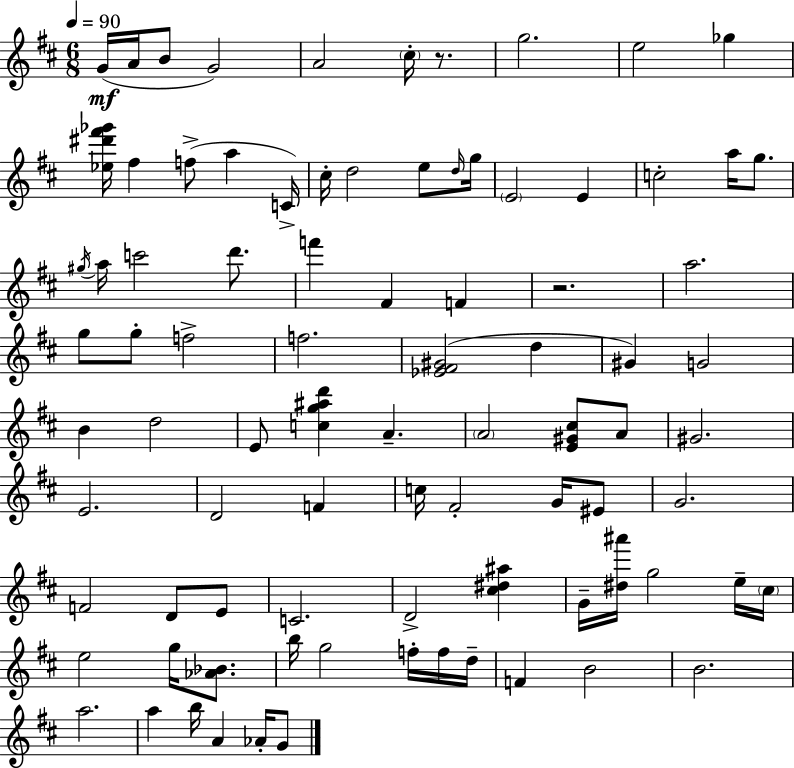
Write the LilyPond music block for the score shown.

{
  \clef treble
  \numericTimeSignature
  \time 6/8
  \key d \major
  \tempo 4 = 90
  g'16(\mf a'16 b'8 g'2) | a'2 \parenthesize cis''16-. r8. | g''2. | e''2 ges''4 | \break <ees'' dis''' fis''' ges'''>16 fis''4 f''8->( a''4 c'16->) | cis''16-. d''2 e''8 \grace { d''16 } g''16 | \parenthesize e'2 e'4 | c''2-. a''16 g''8. | \break \acciaccatura { gis''16 } a''16 c'''2 d'''8. | f'''4 fis'4 f'4 | r2. | a''2. | \break g''8 g''8-. f''2-> | f''2. | <ees' fis' gis'>2( d''4 | gis'4) g'2 | \break b'4 d''2 | e'8 <c'' g'' ais'' d'''>4 a'4.-- | \parenthesize a'2 <e' gis' cis''>8 a'8 | gis'2. | \break e'2. | d'2 f'4 | c''16 fis'2-. g'16 eis'8 | g'2. | \break f'2 d'8 e'8 | c'2. | d'2-> <cis'' dis'' ais''>4 | g'16-- <dis'' ais'''>16 g''2 e''16-- \parenthesize cis''16 | \break e''2 g''16 <aes' bes'>8. | b''16 g''2 f''16-. f''16 d''16-- | f'4 b'2 | b'2. | \break a''2. | a''4 b''16 a'4 aes'16-. g'8 | \bar "|."
}